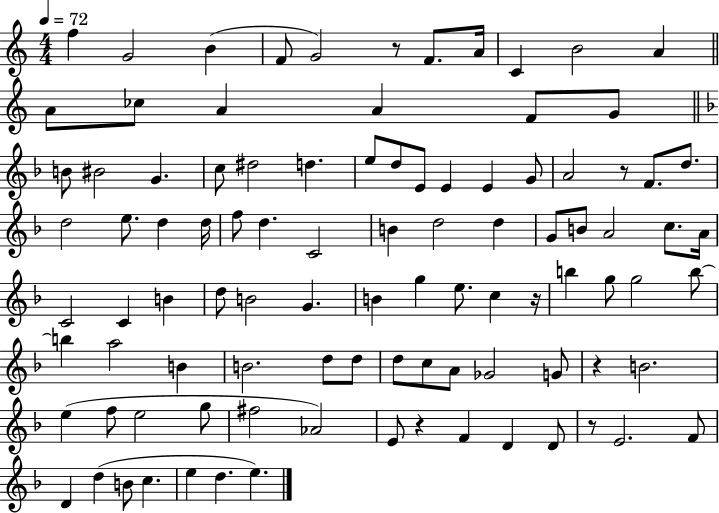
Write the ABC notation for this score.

X:1
T:
M:4/4
L:1/8
Q:1/4=72
K:C
f2 G4 (B2 | F G4) z F3/2 A/2 | C2 B4 A2 ||
K:Am
A _c A2 A2 F G ||
K:F
=B ^B4 G3 | c ^d4 =d3 | e d E E2 E2 G | A4 z F3/2 d3/2 |
d4 e3/2 d2 d/2 | f d3 C4 | =B2 d4 d2 | G =B A4 c3/2 A/2 |
C4 C2 =B2 | d =B4 G3 | =B2 g2 e3/2 c2 z/2 | =b2 g g4 =b- |
=b2 a4 =B2 | =B6 d d | d c A _G4 =G | z2 =B6 |
(e2 f e4 g | ^f4 _A4) | E z2 F2 D2 D | z E6 F |
D2 (d2 =B c3 | e2 d3 e3) |]